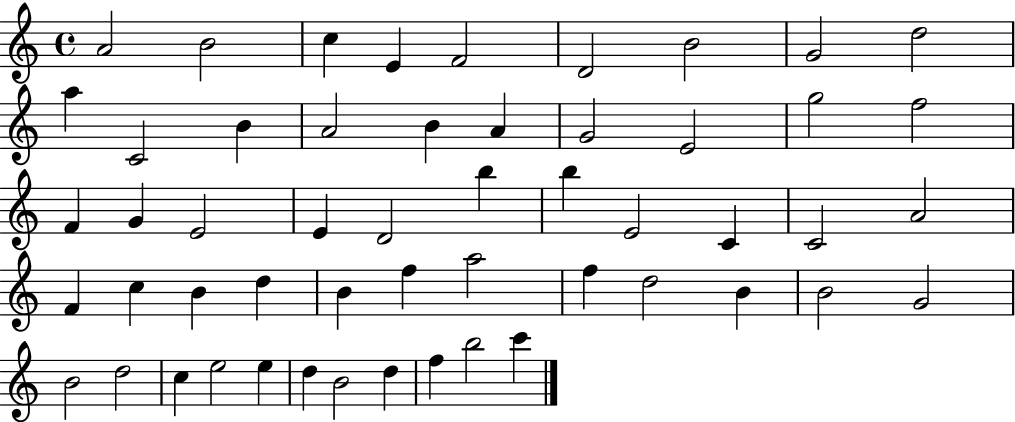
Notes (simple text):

A4/h B4/h C5/q E4/q F4/h D4/h B4/h G4/h D5/h A5/q C4/h B4/q A4/h B4/q A4/q G4/h E4/h G5/h F5/h F4/q G4/q E4/h E4/q D4/h B5/q B5/q E4/h C4/q C4/h A4/h F4/q C5/q B4/q D5/q B4/q F5/q A5/h F5/q D5/h B4/q B4/h G4/h B4/h D5/h C5/q E5/h E5/q D5/q B4/h D5/q F5/q B5/h C6/q